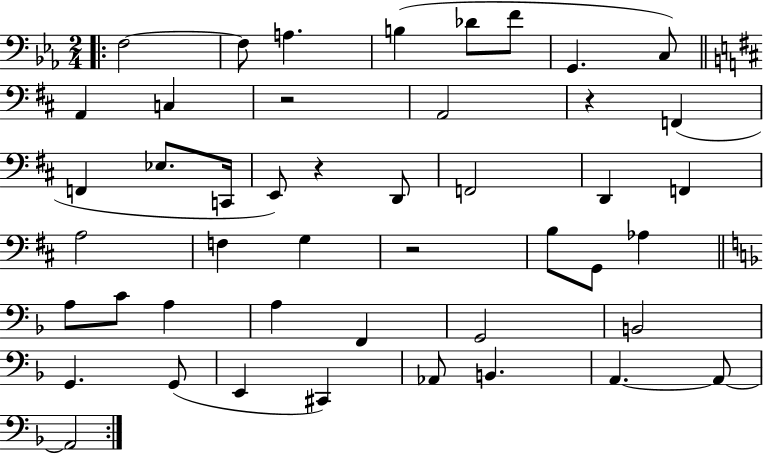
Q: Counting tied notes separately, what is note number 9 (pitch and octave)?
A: A2